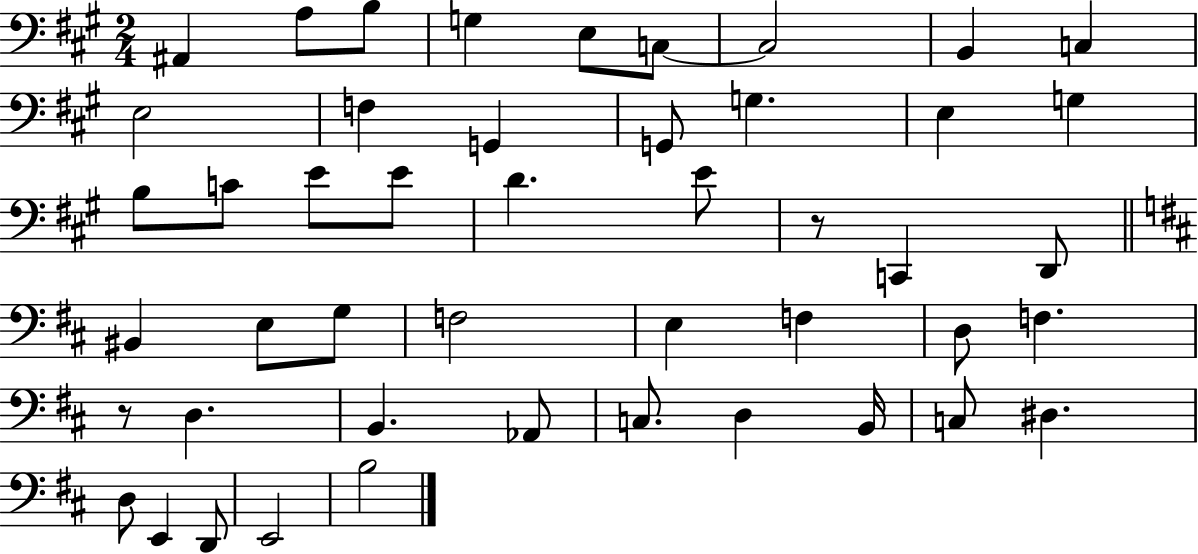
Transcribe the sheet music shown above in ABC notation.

X:1
T:
M:2/4
L:1/8
K:A clef=bass
^A,,2 =A, B, | =G,2 E, =C,- | =C,4 | B,,2 =C,2 |
E,4 | =F,2 =G,,2 | =G,, =G,3 | E,2 =G,2 |
B, =C E E | D3 E | z =C,,2 D,, ||
K:Bm clef=bass
^B,,2 E, G, | =F,4 | E,2 =F,2 | D, =F,3 |
z D,3 | B,,3 _A,, | =C,3/2 D,2 B,,/2 | =C, ^D,3 |
D, E,,2 D,, | E,,4 | B,4 |]